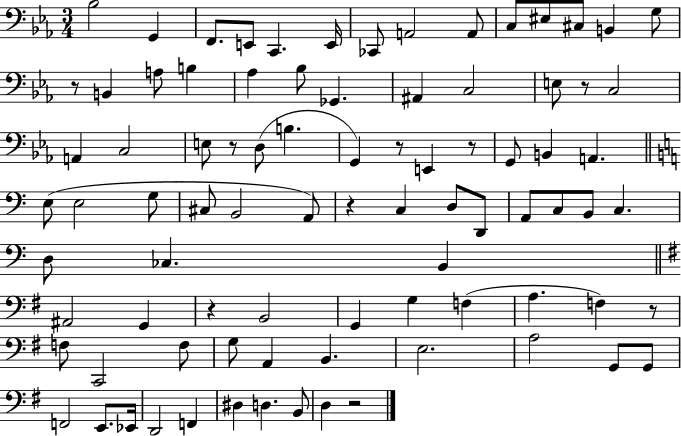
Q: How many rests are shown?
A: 9